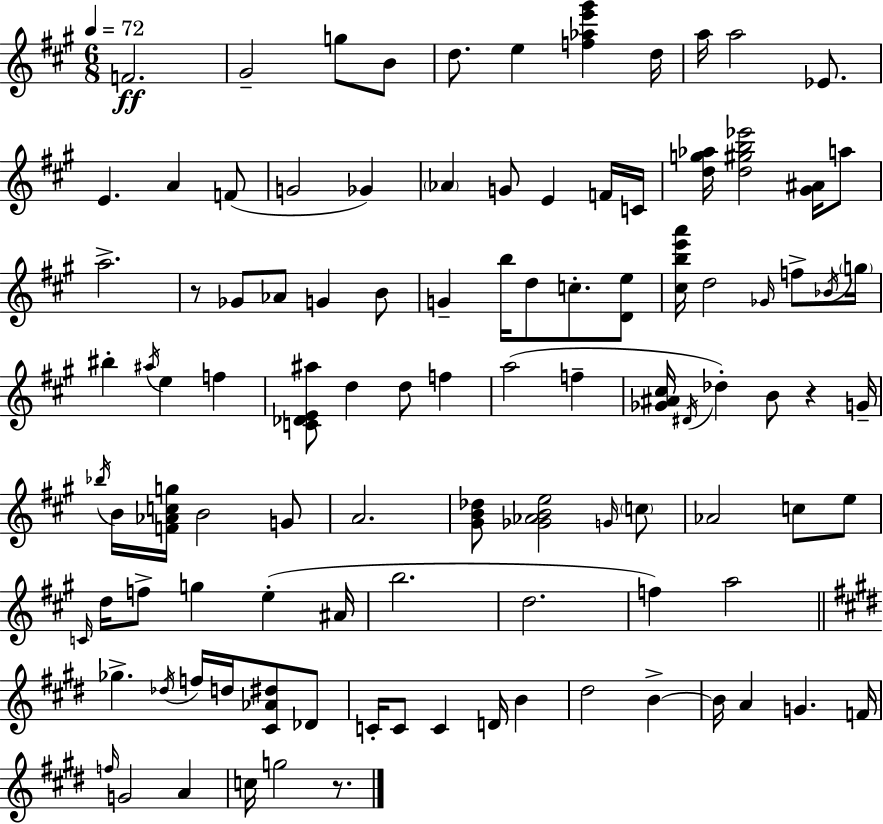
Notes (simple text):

F4/h. G#4/h G5/e B4/e D5/e. E5/q [F5,Ab5,E6,G#6]/q D5/s A5/s A5/h Eb4/e. E4/q. A4/q F4/e G4/h Gb4/q Ab4/q G4/e E4/q F4/s C4/s [D5,G5,Ab5]/s [D5,G#5,B5,Eb6]/h [G#4,A#4]/s A5/e A5/h. R/e Gb4/e Ab4/e G4/q B4/e G4/q B5/s D5/e C5/e. [D4,E5]/e [C#5,B5,E6,A6]/s D5/h {Gb4/s} F5/e {Bb4/s} G5/s B#5/q {A#5/s} E5/q F5/q [C4,Db4,E4,A#5]/e D5/q D5/e F5/q A5/h F5/q [Gb4,A#4,C#5]/s {D#4/s} Db5/q B4/e R/q G4/s {Bb5/s} B4/s [F4,Ab4,C5,G5]/s B4/h G4/e A4/h. [G#4,B4,Db5]/e [Gb4,Ab4,B4,E5]/h {G4/s} C5/e Ab4/h C5/e E5/e {C4/s} D5/s F5/e G5/q E5/q A#4/s B5/h. D5/h. F5/q A5/h Gb5/q. {Db5/s} F5/s D5/s [C#4,Ab4,D#5]/e Db4/e C4/s C4/e C4/q D4/s B4/q D#5/h B4/q B4/s A4/q G4/q. F4/s {F5/s} G4/h A4/q C5/s G5/h R/e.